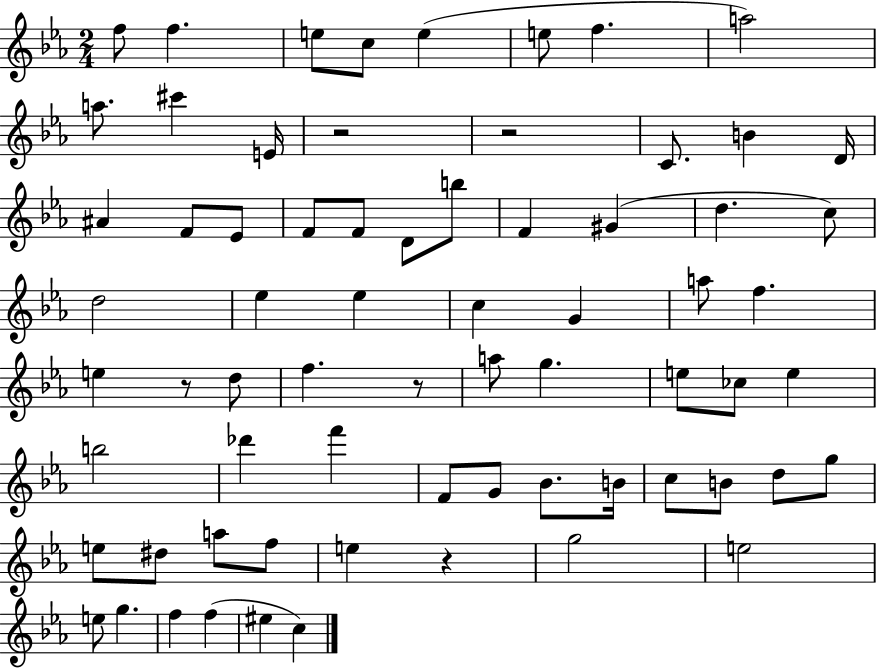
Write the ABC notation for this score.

X:1
T:
M:2/4
L:1/8
K:Eb
f f3 | =e c (=e2 | =e f3 | =a4) |
=a3/2 ^c'2 =E/2 | z4 | z4 | C3/2 =B2 D/2 |
^A2 F E | F F D =b | F2 (^G2 | d3 c) |
d4 | e2 e2 | c2 G2 | =a f3 |
=e2 z d | f3 z | =a g3 | =e _c =e2 |
=b4 | _d'2 f'2 | F G B3/2 =B/2 | c =B d g |
=e ^d =a f | =e2 z2 | g4 | =e4 |
=e g3 | f2 (f2 | ^e2 c2) |]